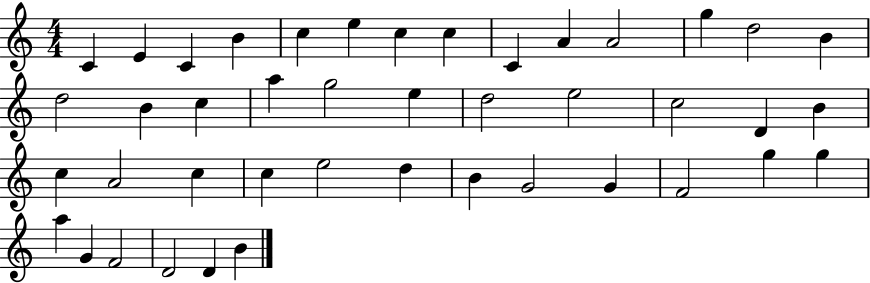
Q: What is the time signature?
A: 4/4